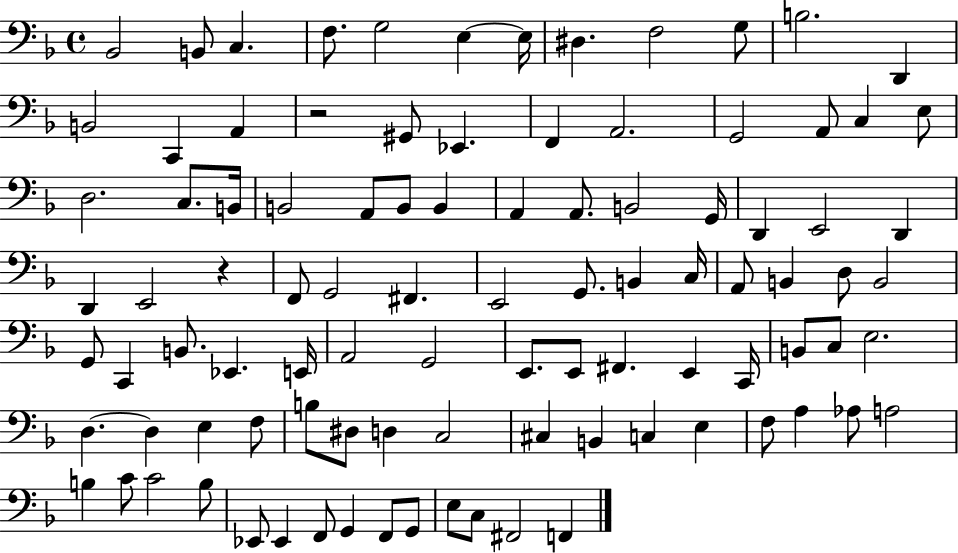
Bb2/h B2/e C3/q. F3/e. G3/h E3/q E3/s D#3/q. F3/h G3/e B3/h. D2/q B2/h C2/q A2/q R/h G#2/e Eb2/q. F2/q A2/h. G2/h A2/e C3/q E3/e D3/h. C3/e. B2/s B2/h A2/e B2/e B2/q A2/q A2/e. B2/h G2/s D2/q E2/h D2/q D2/q E2/h R/q F2/e G2/h F#2/q. E2/h G2/e. B2/q C3/s A2/e B2/q D3/e B2/h G2/e C2/q B2/e. Eb2/q. E2/s A2/h G2/h E2/e. E2/e F#2/q. E2/q C2/s B2/e C3/e E3/h. D3/q. D3/q E3/q F3/e B3/e D#3/e D3/q C3/h C#3/q B2/q C3/q E3/q F3/e A3/q Ab3/e A3/h B3/q C4/e C4/h B3/e Eb2/e Eb2/q F2/e G2/q F2/e G2/e E3/e C3/e F#2/h F2/q